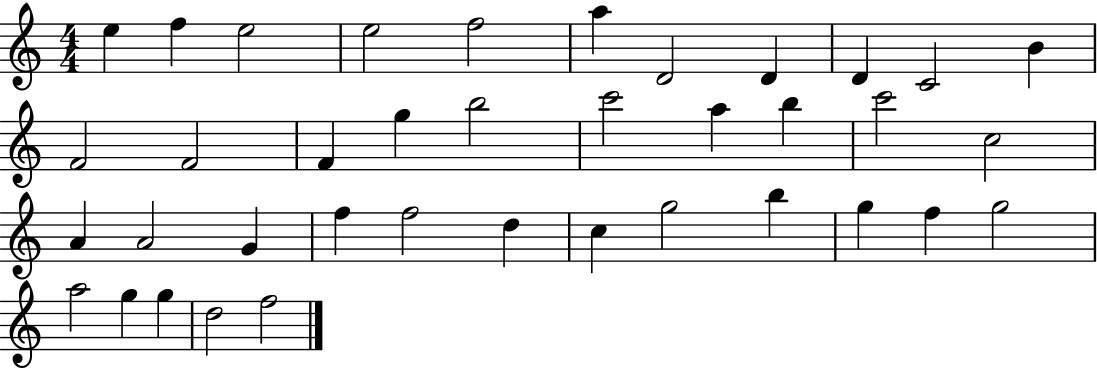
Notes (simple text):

E5/q F5/q E5/h E5/h F5/h A5/q D4/h D4/q D4/q C4/h B4/q F4/h F4/h F4/q G5/q B5/h C6/h A5/q B5/q C6/h C5/h A4/q A4/h G4/q F5/q F5/h D5/q C5/q G5/h B5/q G5/q F5/q G5/h A5/h G5/q G5/q D5/h F5/h